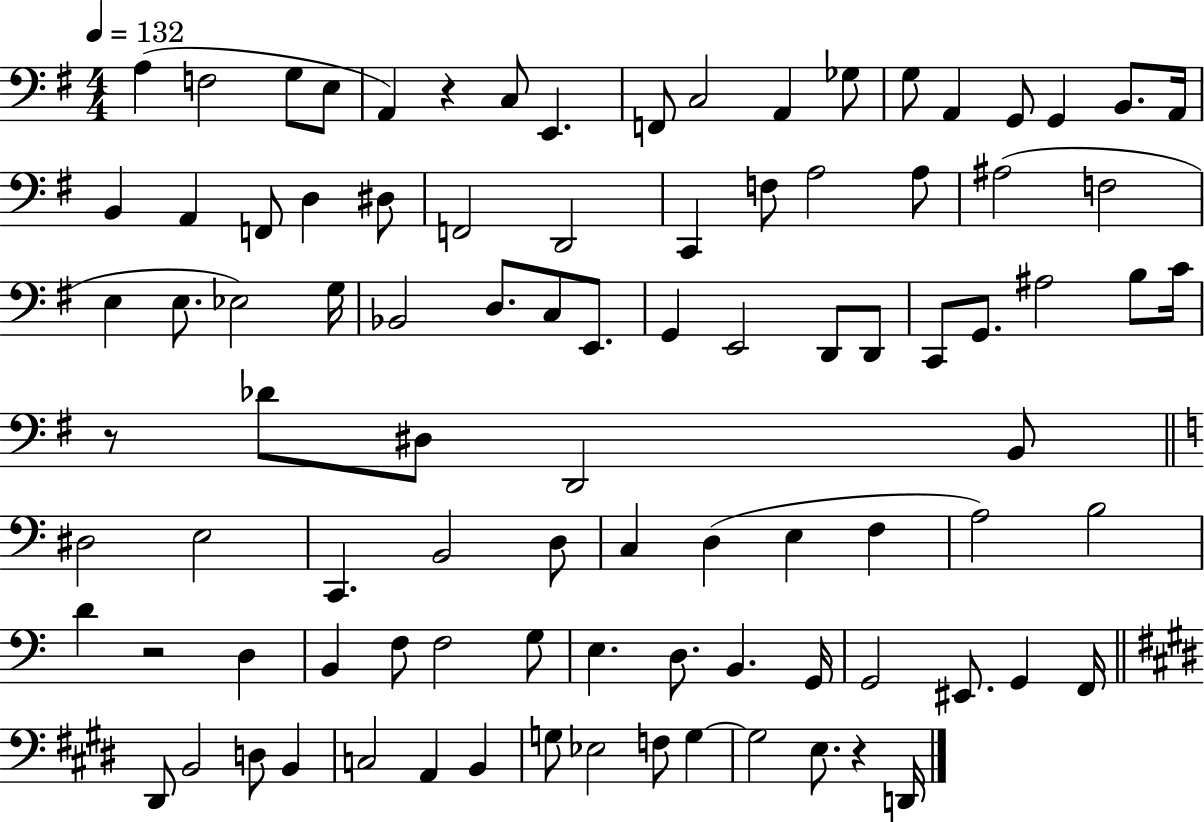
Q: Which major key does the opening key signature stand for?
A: G major